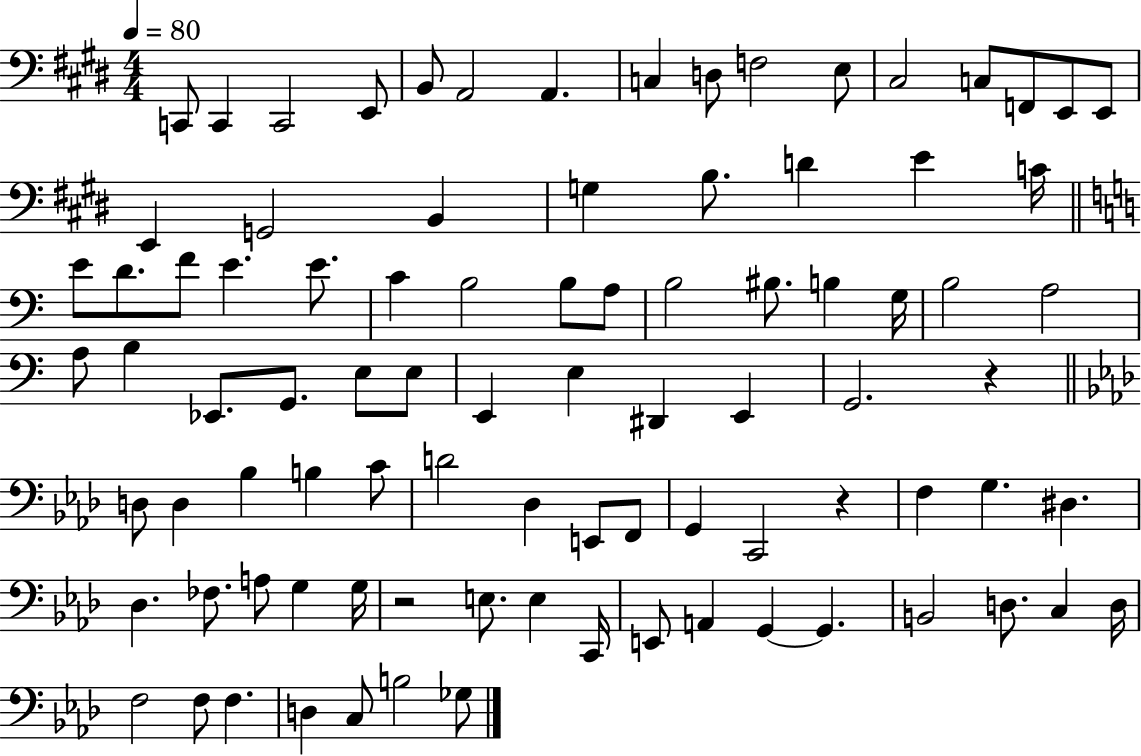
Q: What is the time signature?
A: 4/4